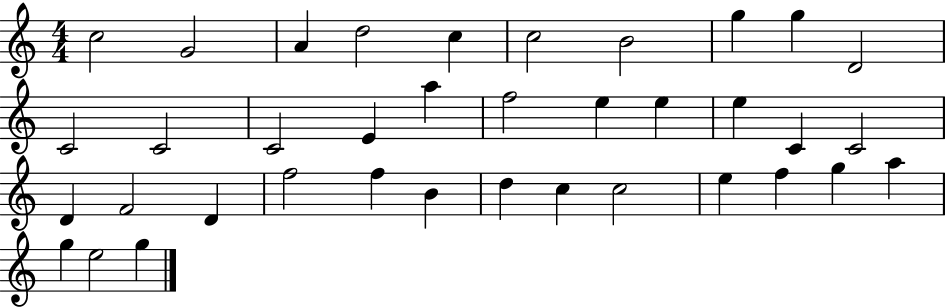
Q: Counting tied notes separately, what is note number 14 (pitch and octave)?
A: E4